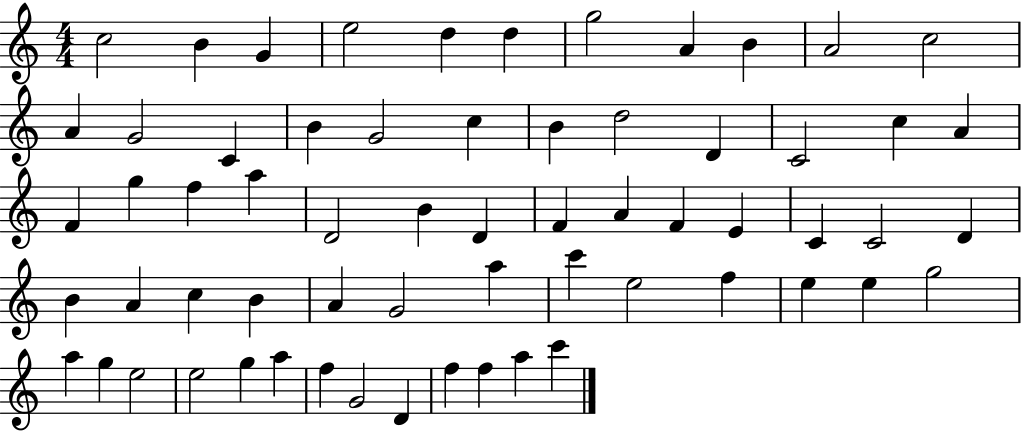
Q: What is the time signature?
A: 4/4